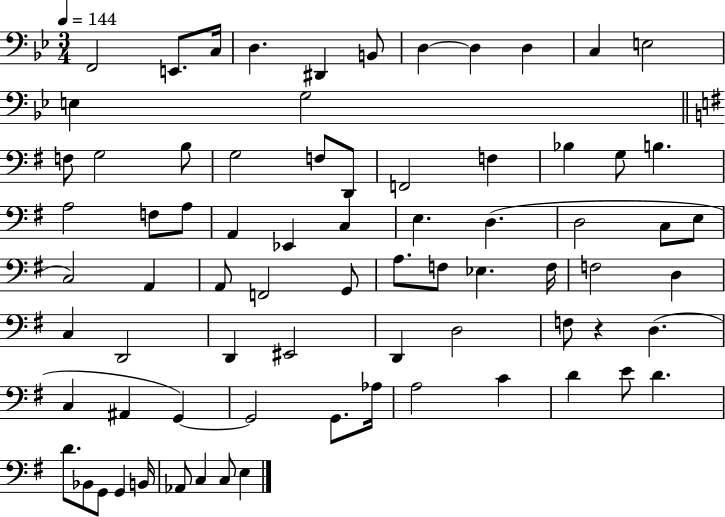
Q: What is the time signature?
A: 3/4